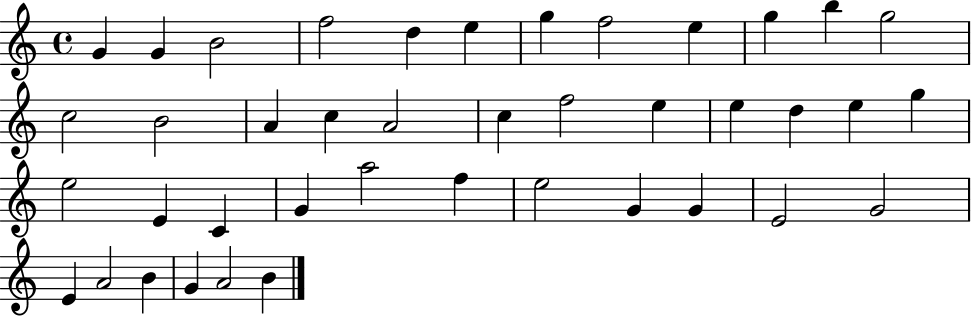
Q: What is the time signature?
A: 4/4